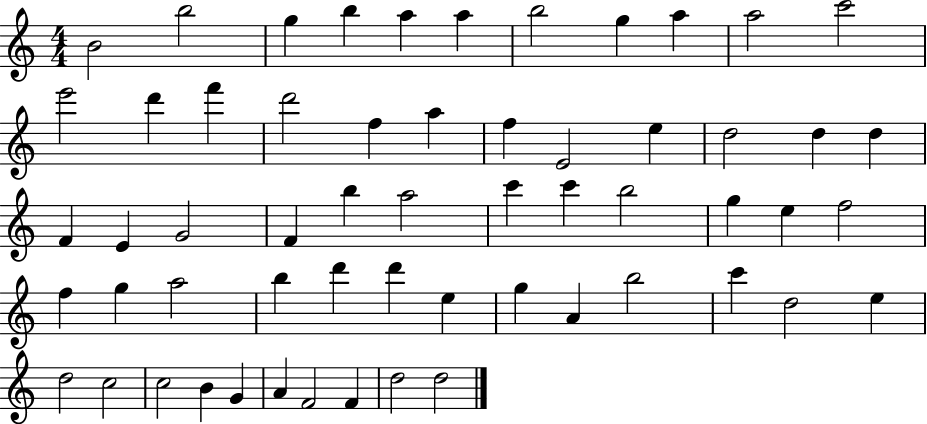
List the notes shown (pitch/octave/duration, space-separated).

B4/h B5/h G5/q B5/q A5/q A5/q B5/h G5/q A5/q A5/h C6/h E6/h D6/q F6/q D6/h F5/q A5/q F5/q E4/h E5/q D5/h D5/q D5/q F4/q E4/q G4/h F4/q B5/q A5/h C6/q C6/q B5/h G5/q E5/q F5/h F5/q G5/q A5/h B5/q D6/q D6/q E5/q G5/q A4/q B5/h C6/q D5/h E5/q D5/h C5/h C5/h B4/q G4/q A4/q F4/h F4/q D5/h D5/h